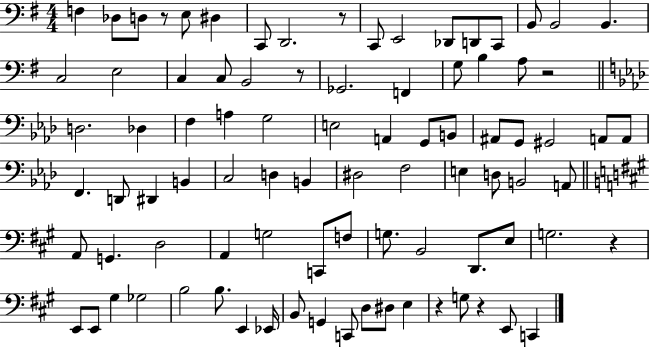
{
  \clef bass
  \numericTimeSignature
  \time 4/4
  \key g \major
  f4 des8 d8 r8 e8 dis4 | c,8 d,2. r8 | c,8 e,2 des,8 d,8 c,8 | b,8 b,2 b,4. | \break c2 e2 | c4 c8 b,2 r8 | ges,2. f,4 | g8 b4 a8 r2 | \break \bar "||" \break \key aes \major d2. des4 | f4 a4 g2 | e2 a,4 g,8 b,8 | ais,8 g,8 gis,2 a,8 a,8 | \break f,4. d,8 dis,4 b,4 | c2 d4 b,4 | dis2 f2 | e4 d8 b,2 a,8 | \break \bar "||" \break \key a \major a,8 g,4. d2 | a,4 g2 c,8 f8 | g8. b,2 d,8. e8 | g2. r4 | \break e,8 e,8 gis4 ges2 | b2 b8. e,4 ees,16 | b,8 g,4 c,8 d8 dis8 e4 | r4 g8 r4 e,8 c,4 | \break \bar "|."
}